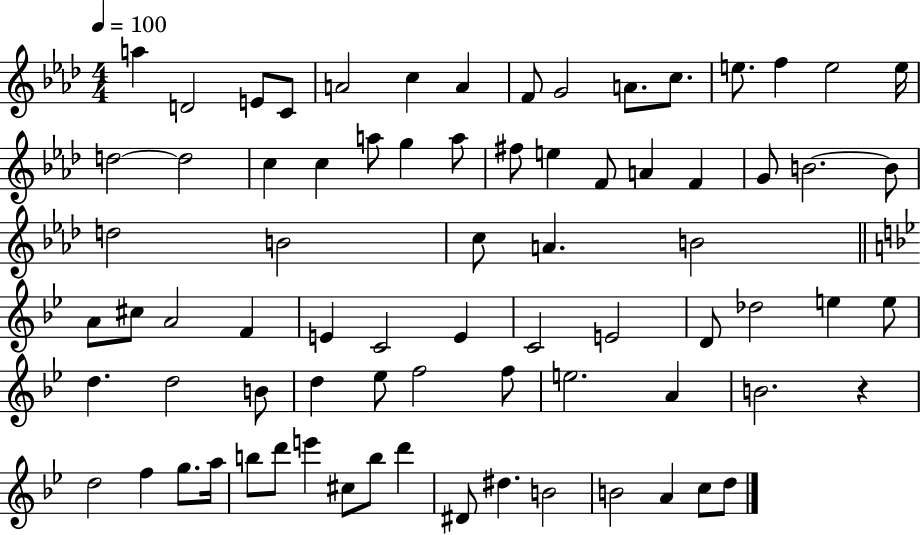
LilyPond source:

{
  \clef treble
  \numericTimeSignature
  \time 4/4
  \key aes \major
  \tempo 4 = 100
  a''4 d'2 e'8 c'8 | a'2 c''4 a'4 | f'8 g'2 a'8. c''8. | e''8. f''4 e''2 e''16 | \break d''2~ d''2 | c''4 c''4 a''8 g''4 a''8 | fis''8 e''4 f'8 a'4 f'4 | g'8 b'2.~ b'8 | \break d''2 b'2 | c''8 a'4. b'2 | \bar "||" \break \key bes \major a'8 cis''8 a'2 f'4 | e'4 c'2 e'4 | c'2 e'2 | d'8 des''2 e''4 e''8 | \break d''4. d''2 b'8 | d''4 ees''8 f''2 f''8 | e''2. a'4 | b'2. r4 | \break d''2 f''4 g''8. a''16 | b''8 d'''8 e'''4 cis''8 b''8 d'''4 | dis'8 dis''4. b'2 | b'2 a'4 c''8 d''8 | \break \bar "|."
}